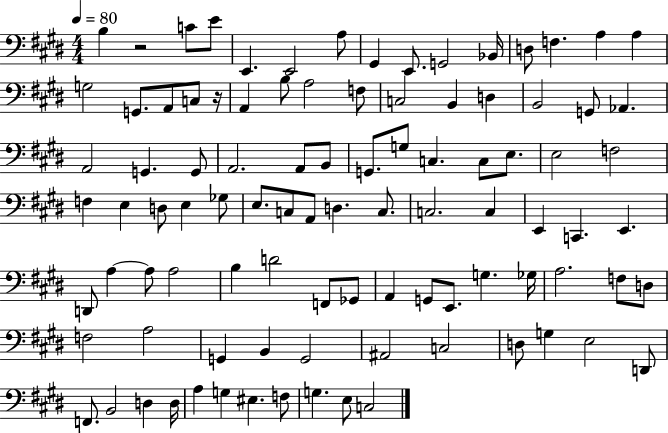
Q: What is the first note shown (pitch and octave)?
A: B3